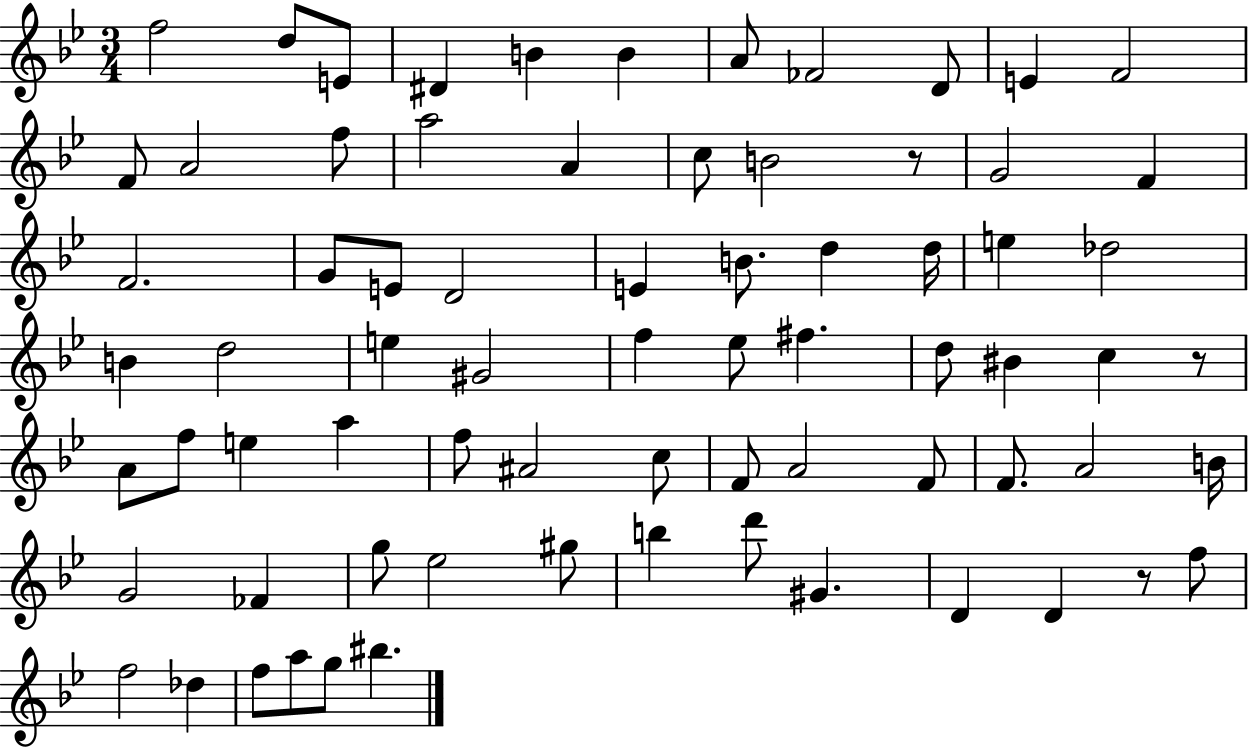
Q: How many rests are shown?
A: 3